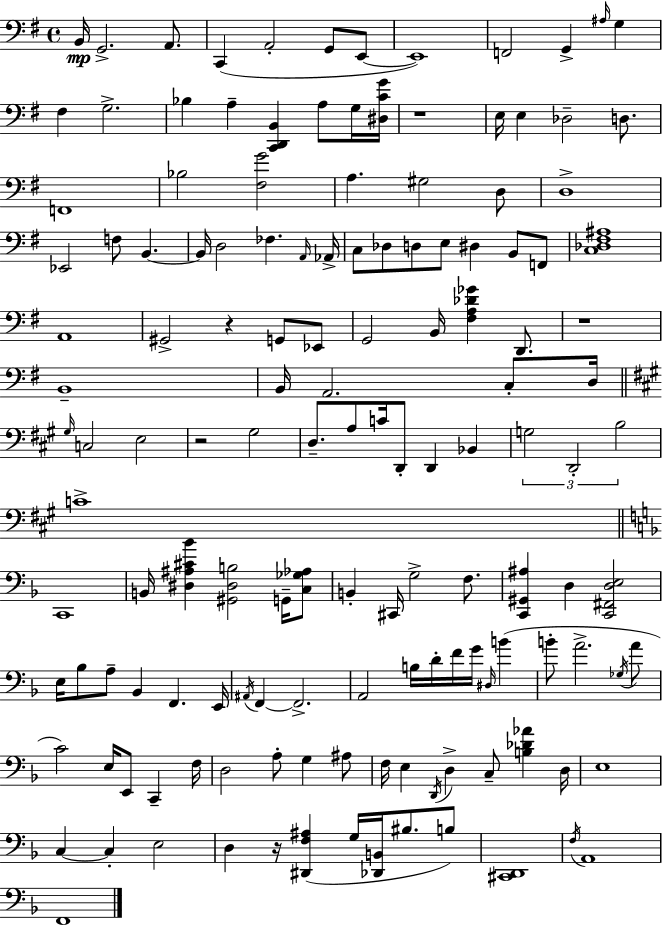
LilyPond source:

{
  \clef bass
  \time 4/4
  \defaultTimeSignature
  \key e \minor
  b,16\mp g,2.-> a,8. | c,4( a,2-. g,8 e,8~ | e,1) | f,2 g,4-> \grace { ais16 } g4 | \break fis4 g2.-> | bes4 a4-- <c, d, b,>4 a8 g16 <dis c' g'>16 | r1 | e16 e4 des2-- d8. | \break f,1 | bes2 <fis g'>2 | a4. gis2 d8 | d1-> | \break ees,2 f8 b,4.~ | b,16 d2 fes4. \grace { a,16 } aes,16-> | c8 des8 d8 e8 dis4 b,8 f,8 | <c des fis ais>1 | \break a,1 | gis,2-> r4 g,8 ees,8 | g,2 b,16 <fis a des' ges'>4 d,8. | r1 | \break b,1-- | b,16 a,2. c8-. d16 | \bar "||" \break \key a \major \grace { gis16 } c2 e2 | r2 gis2 | d8.-- a8 c'16 d,8-. d,4 bes,4 | \tuplet 3/2 { g2 d,2-. b2 } | \break c'1-> | \bar "||" \break \key f \major c,1 | b,16 <dis ais cis' bes'>4 <gis, dis b>2 g,16-- <c ges aes>8 | b,4-. cis,16 g2-> f8. | <c, gis, ais>4 d4 <c, fis, d e>2 | \break e16 bes8 a8-- bes,4 f,4. e,16 | \acciaccatura { ais,16 } f,4~ f,2.-> | a,2 b16 d'16-. f'16 g'16 \grace { dis16 } b'4( | b'8-. a'2.-> \acciaccatura { ges16 } a'8 | \break c'2) e16 e,8 c,4-- f16 | d2 a8-. g4 ais8 | f16 e4 \acciaccatura { d,16 } d4-> c8-- <b des' aes'>4 d16 | e1 | \break c4~ c4-. e2 | d4 r16 <dis, f ais>4( g16 <des, b,>16 bis8. b8) | <cis, d,>1 | \acciaccatura { f16 } a,1 | \break f,1 | \bar "|."
}